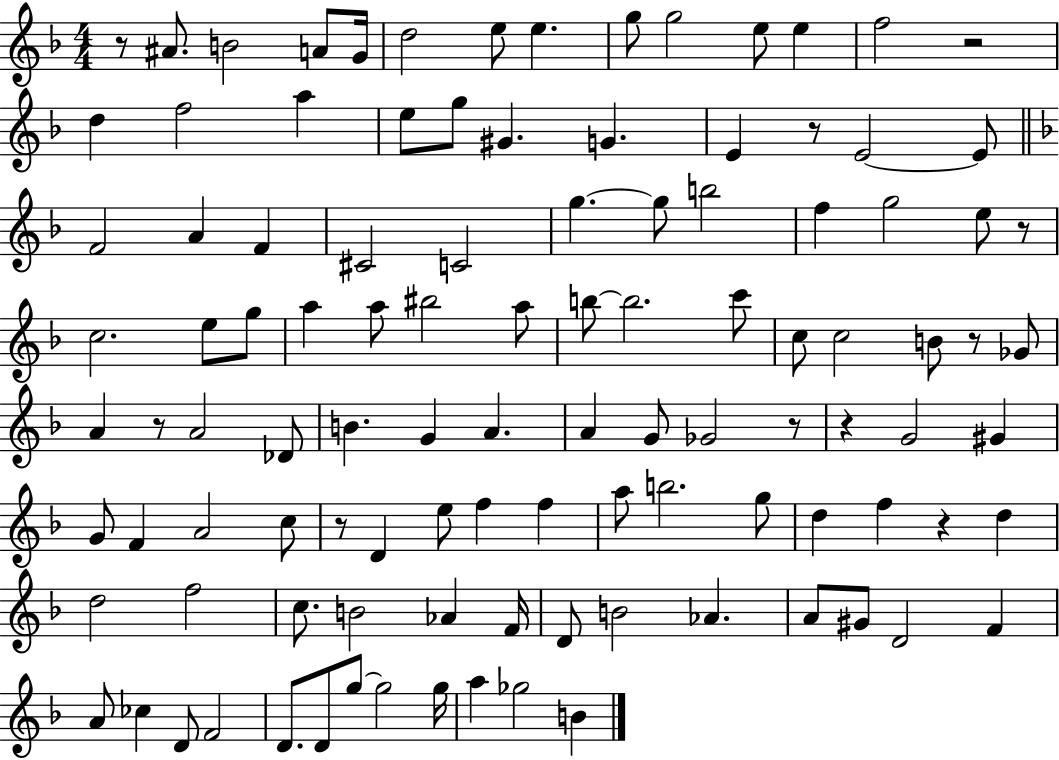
X:1
T:
M:4/4
L:1/8
K:F
z ^A3/2 =B4 =A G/2 | d4 e e3 | g g4 e e2 | f4 z4 |
d2 f4 a2 | e g ^G3 =G3 | E2 z E4- E ||
K:F
F4 A2 F2 | ^C4 =C4 | g3- g =b4 | f2 g4 e z |
c6 e g | a2 a ^b4 a | =b- =b6 c' | c c4 =B z _G |
A2 z A4 _D | =B3 G2 A3 | A2 G _G4 z | z2 G4 ^G2 |
G F2 A4 c | z D2 e f2 f2 | a =b6 g | d2 f2 z2 d2 |
d4 f4 | c3/2 =B4 _A2 F/2 | D =B4 _A3 | A ^G D4 F2 |
A _c2 D F4 | D3/2 D g- g4 g/2 | a2 _g4 =B2 |]